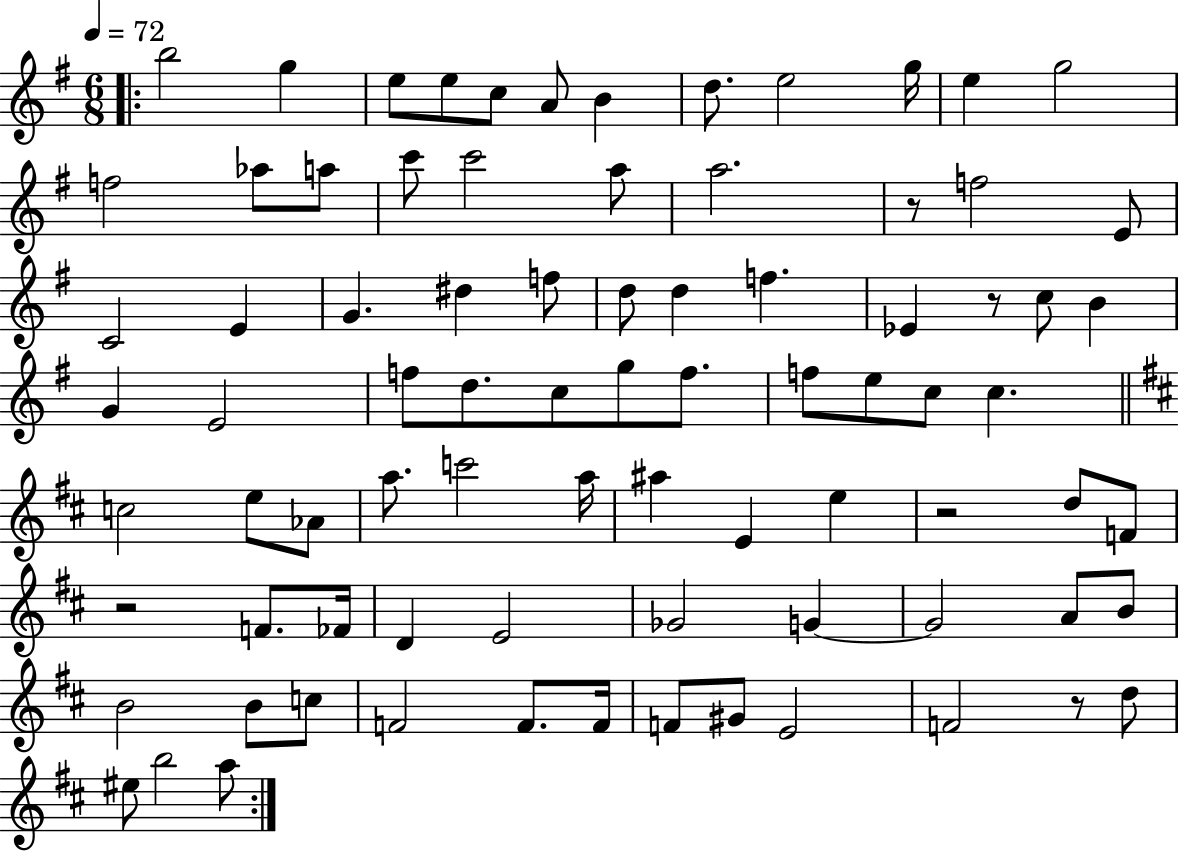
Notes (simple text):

B5/h G5/q E5/e E5/e C5/e A4/e B4/q D5/e. E5/h G5/s E5/q G5/h F5/h Ab5/e A5/e C6/e C6/h A5/e A5/h. R/e F5/h E4/e C4/h E4/q G4/q. D#5/q F5/e D5/e D5/q F5/q. Eb4/q R/e C5/e B4/q G4/q E4/h F5/e D5/e. C5/e G5/e F5/e. F5/e E5/e C5/e C5/q. C5/h E5/e Ab4/e A5/e. C6/h A5/s A#5/q E4/q E5/q R/h D5/e F4/e R/h F4/e. Fb4/s D4/q E4/h Gb4/h G4/q G4/h A4/e B4/e B4/h B4/e C5/e F4/h F4/e. F4/s F4/e G#4/e E4/h F4/h R/e D5/e E#5/e B5/h A5/e